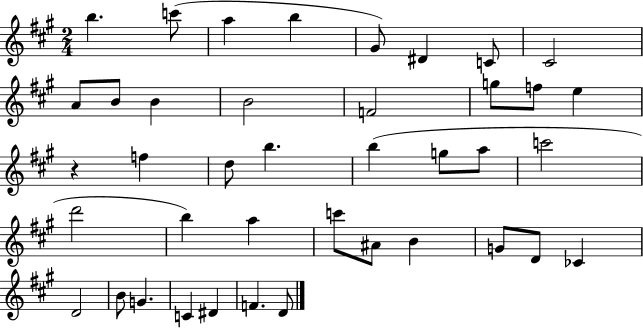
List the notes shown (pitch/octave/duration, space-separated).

B5/q. C6/e A5/q B5/q G#4/e D#4/q C4/e C#4/h A4/e B4/e B4/q B4/h F4/h G5/e F5/e E5/q R/q F5/q D5/e B5/q. B5/q G5/e A5/e C6/h D6/h B5/q A5/q C6/e A#4/e B4/q G4/e D4/e Cb4/q D4/h B4/e G4/q. C4/q D#4/q F4/q. D4/e